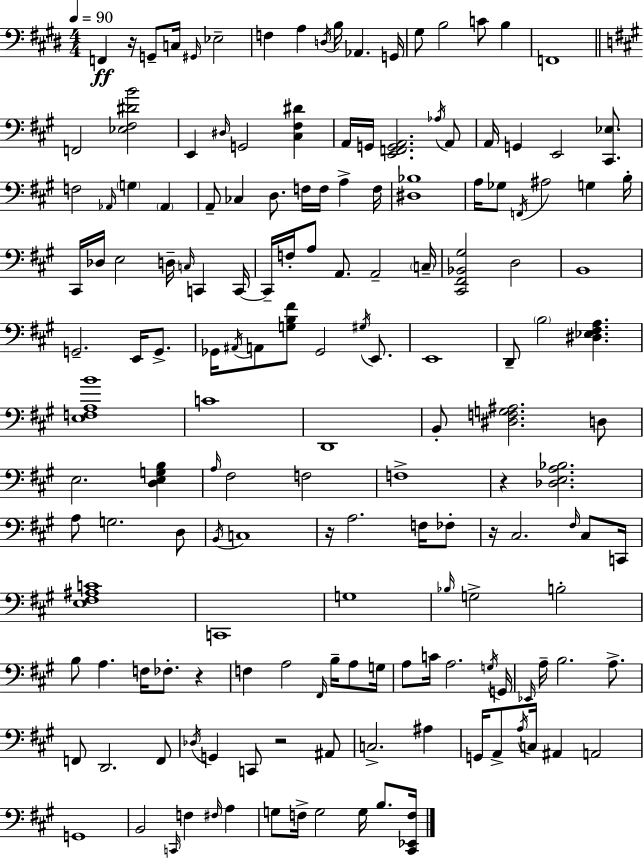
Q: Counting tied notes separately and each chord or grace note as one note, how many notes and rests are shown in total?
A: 162